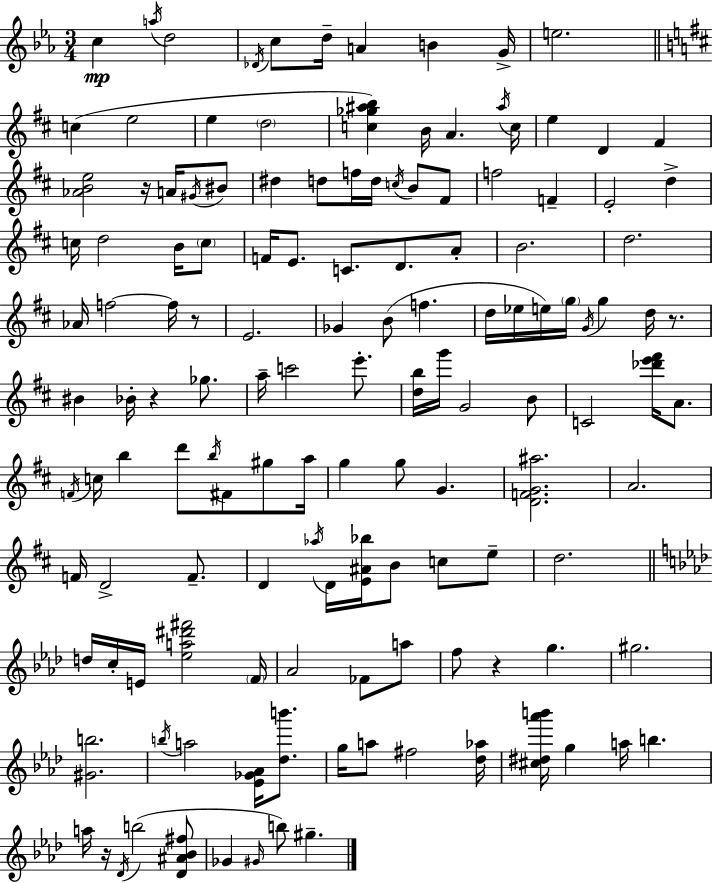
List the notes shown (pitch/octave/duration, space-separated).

C5/q {A5/s} D5/h {Db4/s} C5/e D5/s A4/q B4/q G4/s E5/h. C5/q E5/h E5/q D5/h [C5,Gb5,A#5,B5]/q B4/s A4/q. {A#5/s} C5/s E5/q D4/q F#4/q [Ab4,B4,E5]/h R/s A4/s {G#4/s} B#4/e D#5/q D5/e F5/s D5/s {C5/s} B4/e F#4/e F5/h F4/q E4/h D5/q C5/s D5/h B4/s C5/e F4/s E4/e. C4/e. D4/e. A4/e B4/h. D5/h. Ab4/s F5/h F5/s R/e E4/h. Gb4/q B4/e F5/q. D5/s Eb5/s E5/s G5/s {G4/s} G5/q D5/s R/e. B#4/q Bb4/s R/q Gb5/e. A5/s C6/h E6/e. [D5,B5]/s G6/s G4/h B4/e C4/h [Db6,E6,F#6]/s A4/e. {F4/s} C5/s B5/q D6/e {B5/s} F#4/e G#5/e A5/s G5/q G5/e G4/q. [D4,F4,G4,A#5]/h. A4/h. F4/s D4/h F4/e. D4/q {Ab5/s} D4/s [E4,A#4,Bb5]/s B4/e C5/e E5/e D5/h. D5/s C5/s E4/s [Eb5,A5,D#6,F#6]/h F4/s Ab4/h Fb4/e A5/e F5/e R/q G5/q. G#5/h. [G#4,B5]/h. {B5/s} A5/h [Eb4,Gb4,Ab4]/s [Db5,B6]/e. G5/s A5/e F#5/h [Db5,Ab5]/s [C#5,D#5,Ab6,B6]/s G5/q A5/s B5/q. A5/s R/s {Db4/s} B5/h [Db4,A#4,Bb4,F#5]/e Gb4/q {G#4/s} B5/e G#5/q.